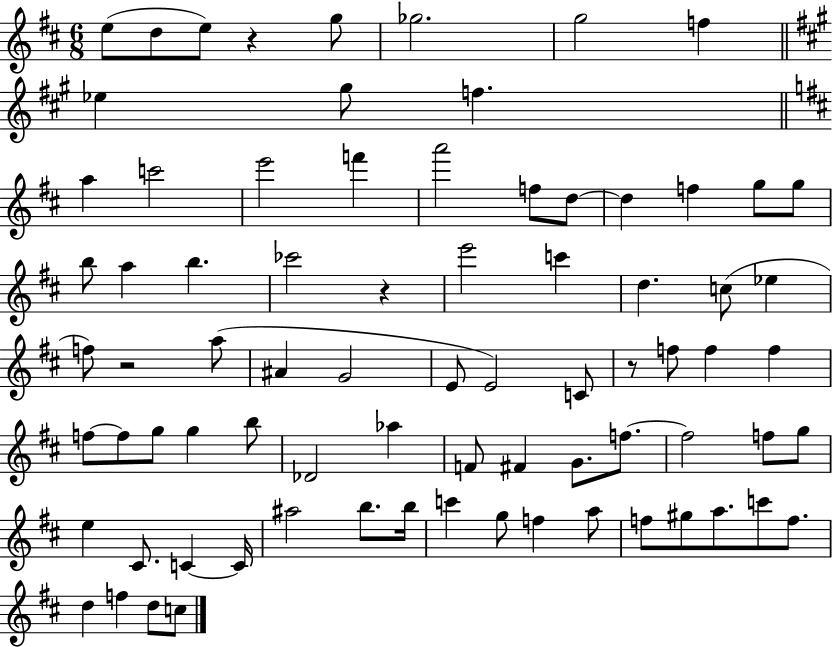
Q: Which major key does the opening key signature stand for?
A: D major